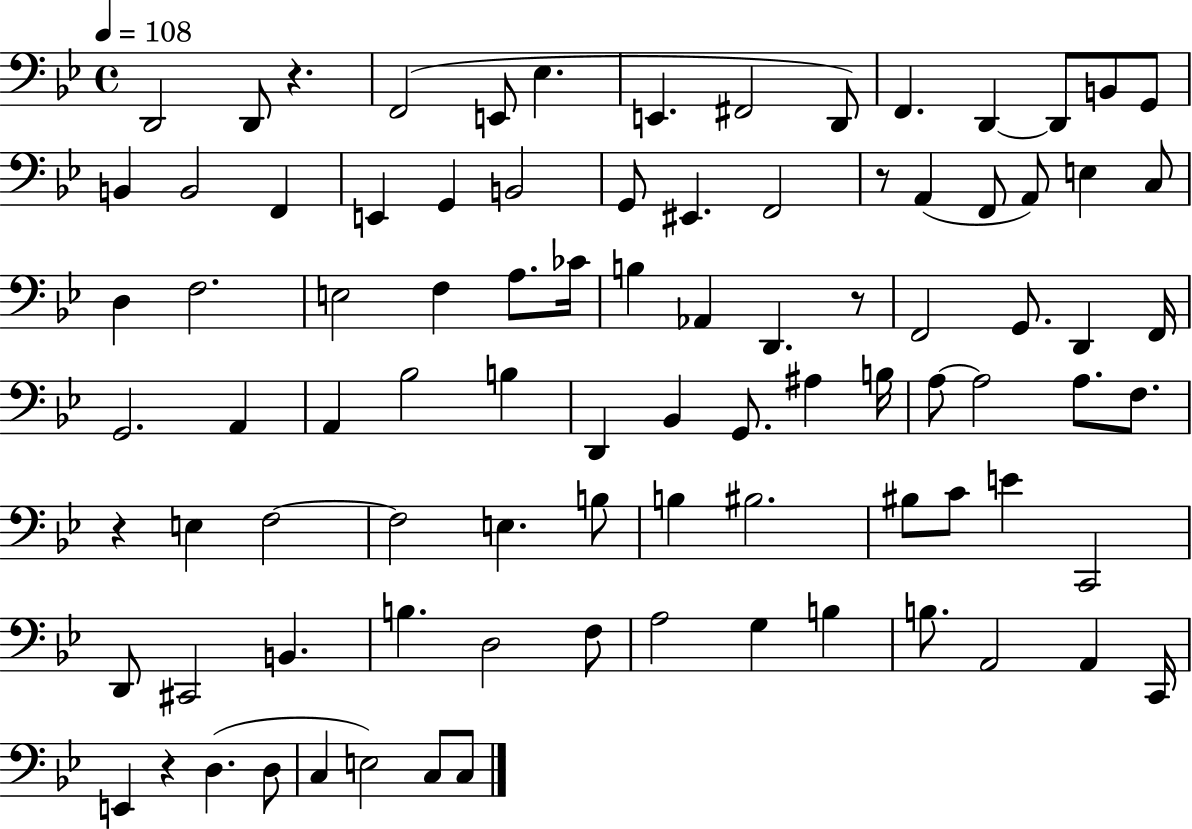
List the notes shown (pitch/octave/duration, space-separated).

D2/h D2/e R/q. F2/h E2/e Eb3/q. E2/q. F#2/h D2/e F2/q. D2/q D2/e B2/e G2/e B2/q B2/h F2/q E2/q G2/q B2/h G2/e E#2/q. F2/h R/e A2/q F2/e A2/e E3/q C3/e D3/q F3/h. E3/h F3/q A3/e. Cb4/s B3/q Ab2/q D2/q. R/e F2/h G2/e. D2/q F2/s G2/h. A2/q A2/q Bb3/h B3/q D2/q Bb2/q G2/e. A#3/q B3/s A3/e A3/h A3/e. F3/e. R/q E3/q F3/h F3/h E3/q. B3/e B3/q B#3/h. B#3/e C4/e E4/q C2/h D2/e C#2/h B2/q. B3/q. D3/h F3/e A3/h G3/q B3/q B3/e. A2/h A2/q C2/s E2/q R/q D3/q. D3/e C3/q E3/h C3/e C3/e